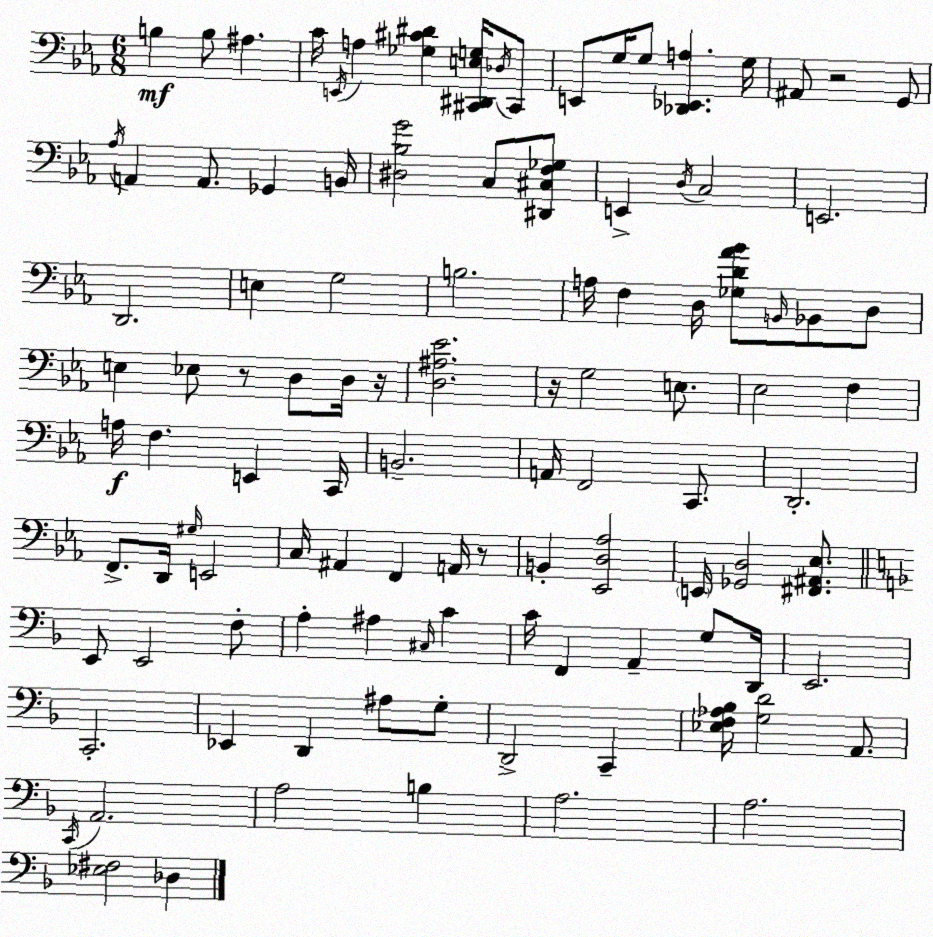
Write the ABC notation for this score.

X:1
T:
M:6/8
L:1/8
K:Eb clef=bass
!mf!=B,2 =B, ^A,3 | C/2 {/=E,,/2} =A,2 [_G,^C^D]2 [^C,,^D,,=E,=G,]/2 {/_D,/2} ^C,, | =E,, G,/2 G, [_D,,_E,,=A,]3 G,/2 | ^A,, z4 G,, |
{/A,/2} =A,,2 =A,,3/2 _G,,2 =B,,/2 | [^D,B,G]4 C, [^D,,^C,F,_G,] | !accent!=E,,2 {/D,/2} C,4 | =E,,6 |
D,,6 | =E,2 G,4 | =B,6 | =A,/2 F,2 D,/2 [_G,D_AB] {=B,,/2} _B,, D, |
=E,2 _E, z D, D,/2 z/2 | [D,^A,E]6 | z/2 G,4 =E,3/2 | E,4 F,2 |
!f!=A,/2 F,3 =E,,2 C,,/2 | !tenuto!=B,,6 | =A,,/2 F,,4 C,,3/2 | .D,,6 |
!accent!F,,3/2 D,,/2 {^G,/2} =E,,4 | C,/2 ^A,,2 F,,2 =A,,/2 z | .=B,,2 [E,,D,A,]4 | =E,,/2 [_G,,D,]4 [^F,,^A,,_E,]3/2 ||
K:Dm clef=bass
E,, E,,4 .F, | .A,2 ^A,2 {^C,/2} =C2 | C/2 F,,2 !tenuto!A,,2 G, D,,/2 | E,,6 |
.C,,6 | _E,,2 D,,2 ^A, .G, | !accent!D,,4 !tenuto!C,,2 | [_E,F,_A,B,]/2 [G,D]4 =A,,3/2 |
{/C,,/2} A,,6 | A,4 =B,2 | A,6 | A,6 |
[_E,^F,]4 _D,2 |]